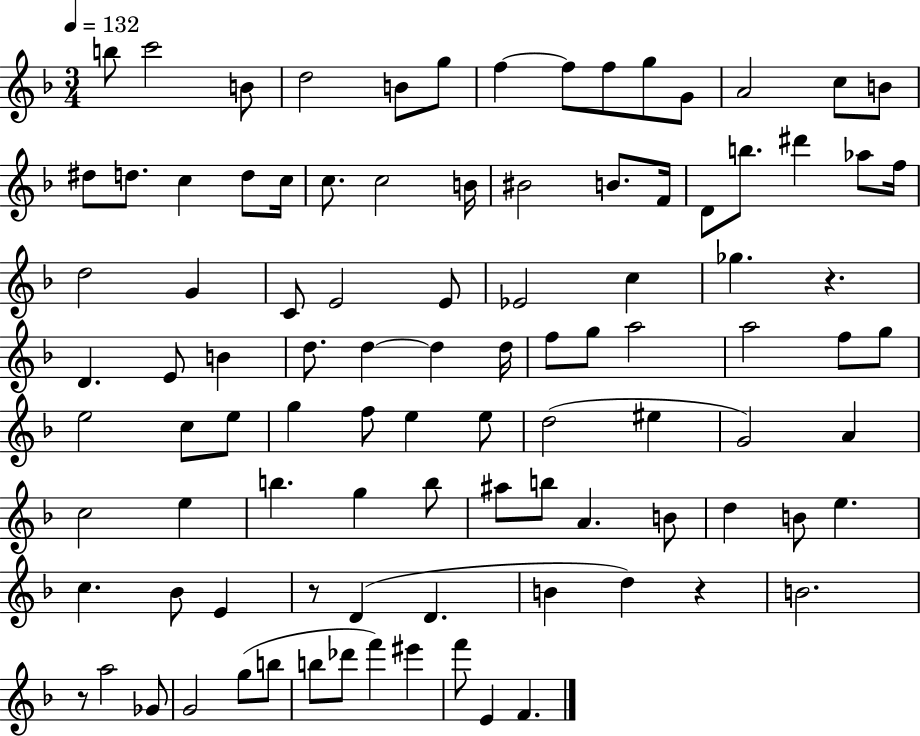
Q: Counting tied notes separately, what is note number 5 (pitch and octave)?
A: B4